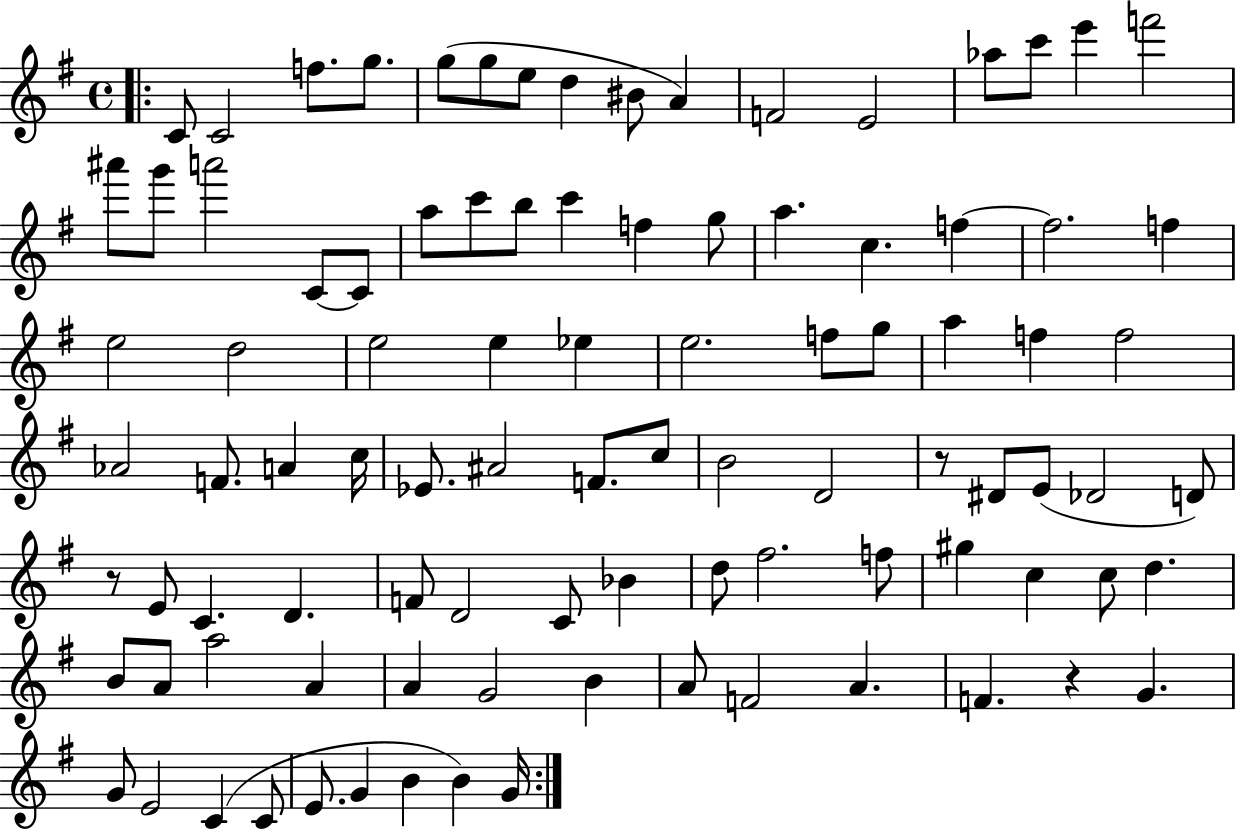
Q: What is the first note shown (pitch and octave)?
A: C4